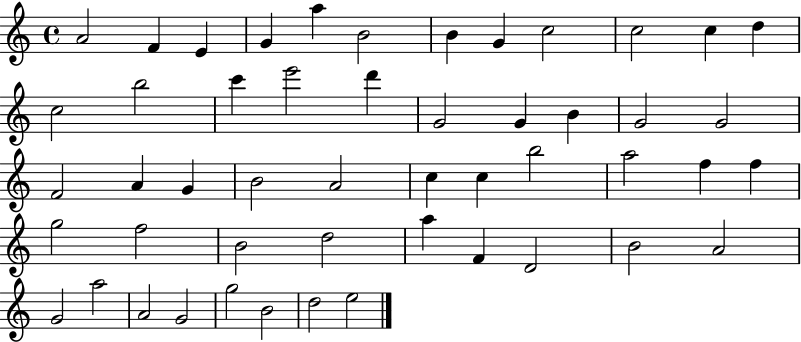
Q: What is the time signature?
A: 4/4